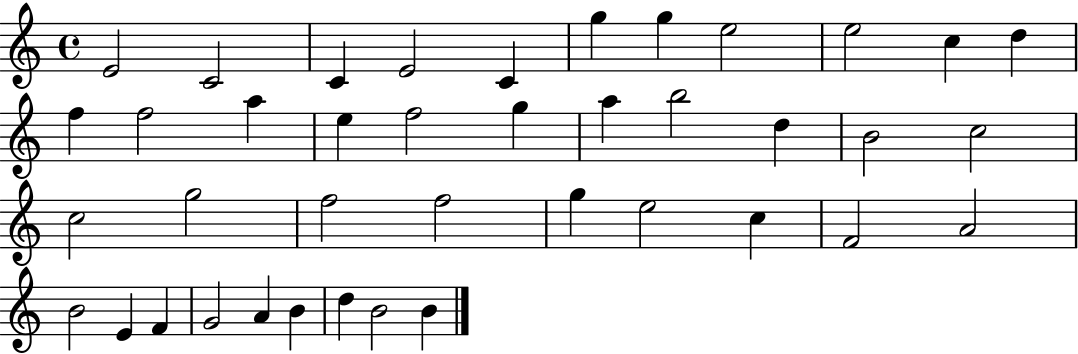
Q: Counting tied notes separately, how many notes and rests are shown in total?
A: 40